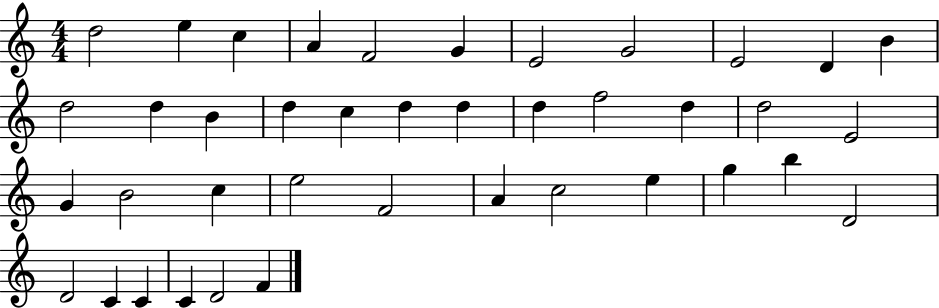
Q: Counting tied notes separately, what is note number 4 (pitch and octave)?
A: A4